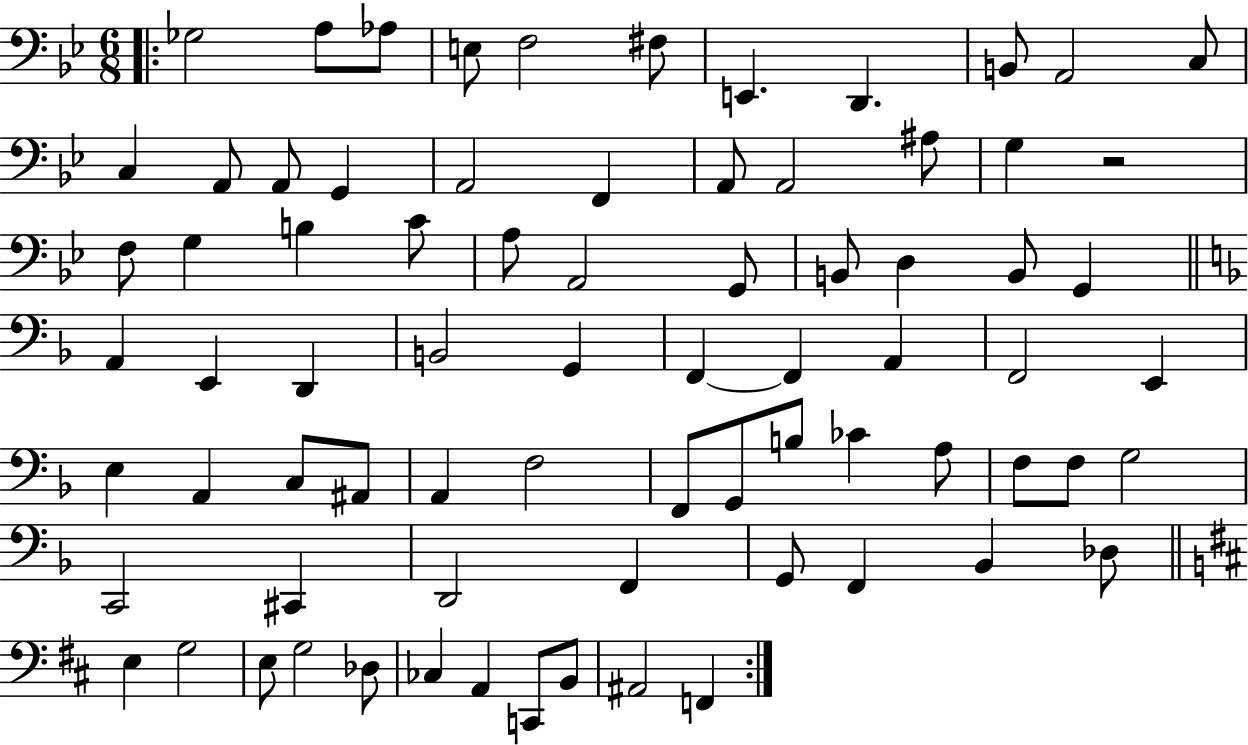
Gb3/h A3/e Ab3/e E3/e F3/h F#3/e E2/q. D2/q. B2/e A2/h C3/e C3/q A2/e A2/e G2/q A2/h F2/q A2/e A2/h A#3/e G3/q R/h F3/e G3/q B3/q C4/e A3/e A2/h G2/e B2/e D3/q B2/e G2/q A2/q E2/q D2/q B2/h G2/q F2/q F2/q A2/q F2/h E2/q E3/q A2/q C3/e A#2/e A2/q F3/h F2/e G2/e B3/e Cb4/q A3/e F3/e F3/e G3/h C2/h C#2/q D2/h F2/q G2/e F2/q Bb2/q Db3/e E3/q G3/h E3/e G3/h Db3/e Cb3/q A2/q C2/e B2/e A#2/h F2/q